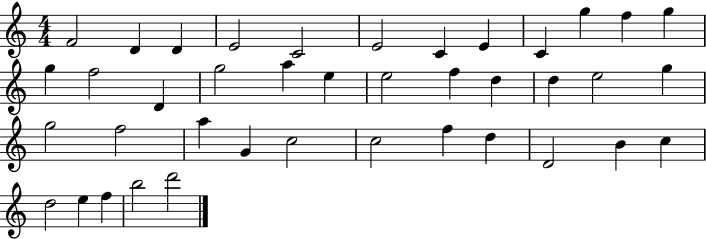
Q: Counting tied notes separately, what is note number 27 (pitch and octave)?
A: A5